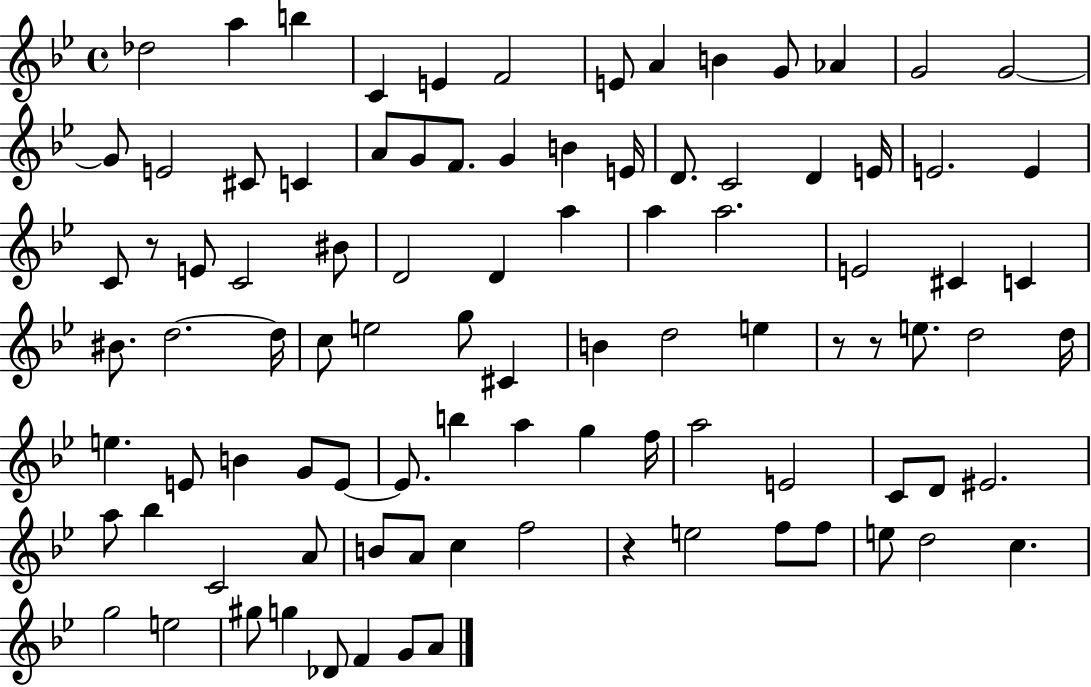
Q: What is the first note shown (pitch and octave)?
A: Db5